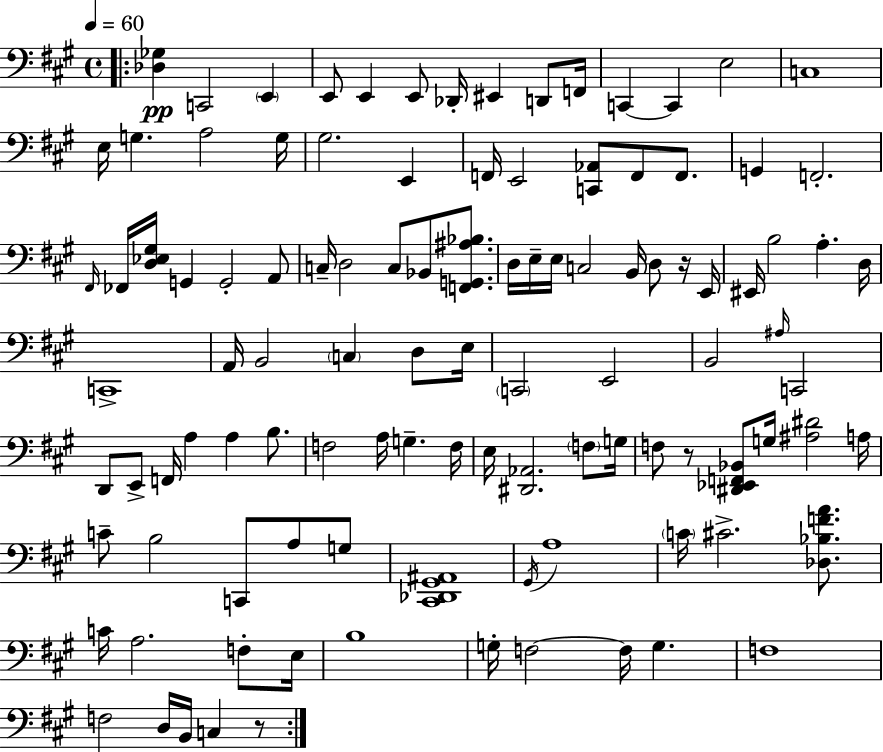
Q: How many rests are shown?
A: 3